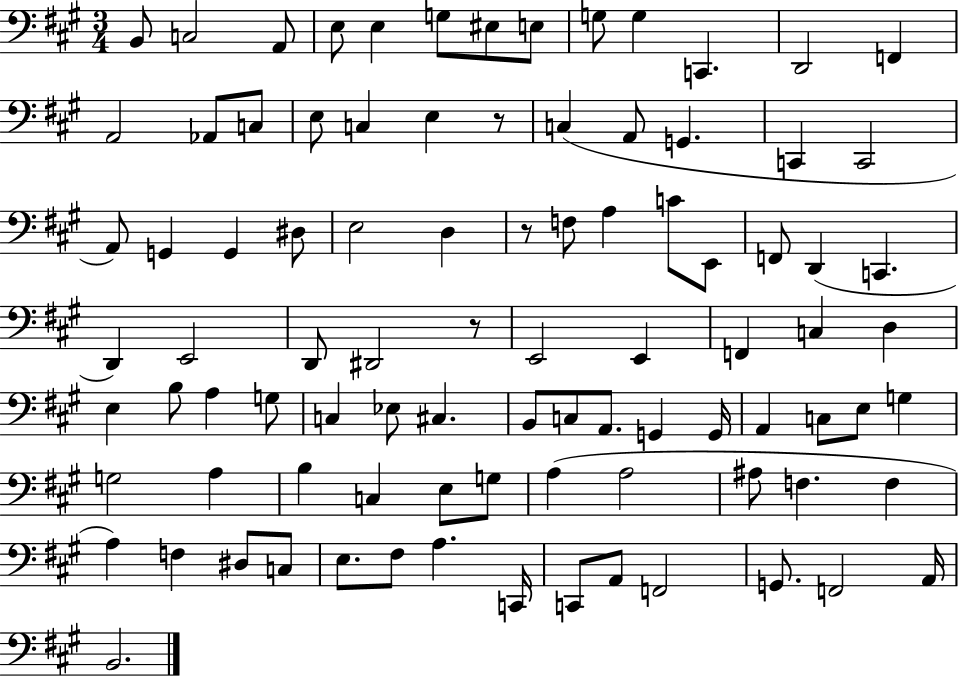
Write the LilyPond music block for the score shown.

{
  \clef bass
  \numericTimeSignature
  \time 3/4
  \key a \major
  b,8 c2 a,8 | e8 e4 g8 eis8 e8 | g8 g4 c,4. | d,2 f,4 | \break a,2 aes,8 c8 | e8 c4 e4 r8 | c4( a,8 g,4. | c,4 c,2 | \break a,8) g,4 g,4 dis8 | e2 d4 | r8 f8 a4 c'8 e,8 | f,8 d,4( c,4. | \break d,4) e,2 | d,8 dis,2 r8 | e,2 e,4 | f,4 c4 d4 | \break e4 b8 a4 g8 | c4 ees8 cis4. | b,8 c8 a,8. g,4 g,16 | a,4 c8 e8 g4 | \break g2 a4 | b4 c4 e8 g8 | a4( a2 | ais8 f4. f4 | \break a4) f4 dis8 c8 | e8. fis8 a4. c,16 | c,8 a,8 f,2 | g,8. f,2 a,16 | \break b,2. | \bar "|."
}